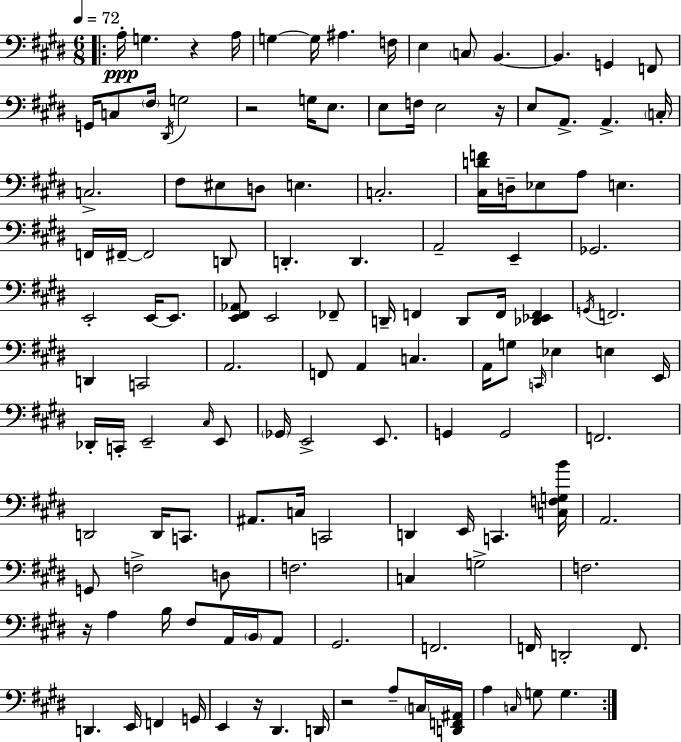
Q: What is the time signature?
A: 6/8